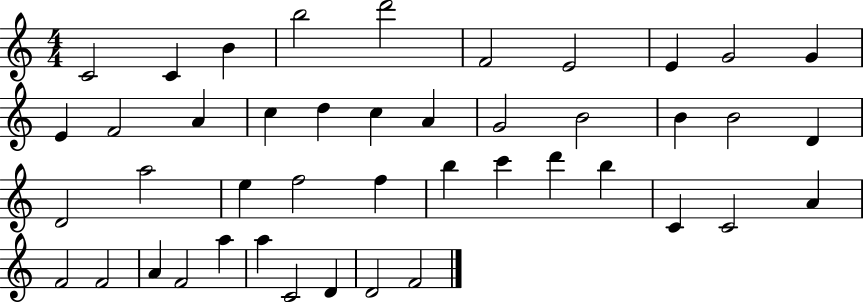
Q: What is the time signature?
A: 4/4